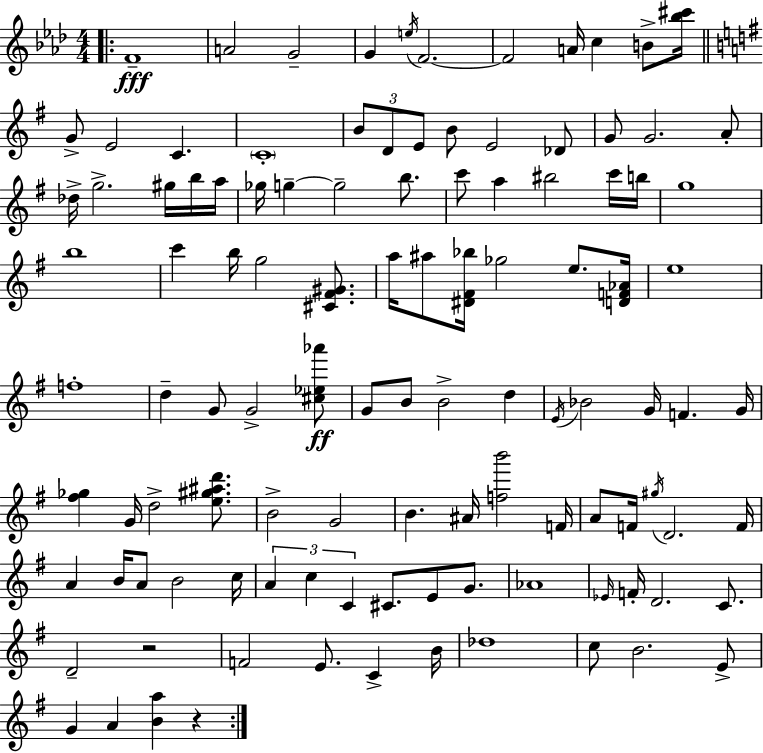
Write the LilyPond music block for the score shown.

{
  \clef treble
  \numericTimeSignature
  \time 4/4
  \key aes \major
  \repeat volta 2 { \bar ".|:" f'1--\fff | a'2 g'2-- | g'4 \acciaccatura { e''16 } f'2.~ | f'2 a'16 c''4 b'8-> <bes'' cis'''>16 | \break \bar "||" \break \key g \major g'8-> e'2 c'4. | \parenthesize c'1-. | \tuplet 3/2 { b'8 d'8 e'8 } b'8 e'2 des'8 | g'8 g'2. a'8-. | \break des''16-> g''2.-> gis''16 b''16 a''16 | ges''16 g''4--~ g''2-- b''8. | c'''8 a''4 bis''2 c'''16 b''16 | g''1 | \break b''1 | c'''4 b''16 g''2 <cis' fis' gis'>8. | a''16 ais''8 <dis' fis' bes''>16 ges''2 e''8. <d' f' aes'>16 | e''1 | \break f''1-. | d''4-- g'8 g'2-> <cis'' ees'' aes'''>8\ff | g'8 b'8 b'2-> d''4 | \acciaccatura { e'16 } bes'2 g'16 f'4. g'16 | \break <fis'' ges''>4 g'16 d''2-> <e'' gis'' ais'' d'''>8. | b'2-> g'2 | b'4. ais'16 <f'' b'''>2 f'16 | a'8 f'16 \acciaccatura { gis''16 } d'2. f'16 | \break a'4 b'16 a'8 b'2 c''16 | \tuplet 3/2 { a'4 c''4 c'4 } cis'8. e'8 g'8. | aes'1 | \grace { ees'16 } f'16-. d'2. c'8. | \break d'2-- r2 | f'2 e'8. c'4-> b'16 | des''1 | c''8 b'2. e'8-> | \break g'4 a'4 <b' a''>4 r4 | }
}